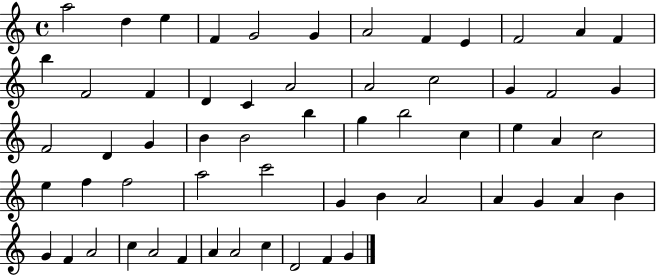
{
  \clef treble
  \time 4/4
  \defaultTimeSignature
  \key c \major
  a''2 d''4 e''4 | f'4 g'2 g'4 | a'2 f'4 e'4 | f'2 a'4 f'4 | \break b''4 f'2 f'4 | d'4 c'4 a'2 | a'2 c''2 | g'4 f'2 g'4 | \break f'2 d'4 g'4 | b'4 b'2 b''4 | g''4 b''2 c''4 | e''4 a'4 c''2 | \break e''4 f''4 f''2 | a''2 c'''2 | g'4 b'4 a'2 | a'4 g'4 a'4 b'4 | \break g'4 f'4 a'2 | c''4 a'2 f'4 | a'4 a'2 c''4 | d'2 f'4 g'4 | \break \bar "|."
}